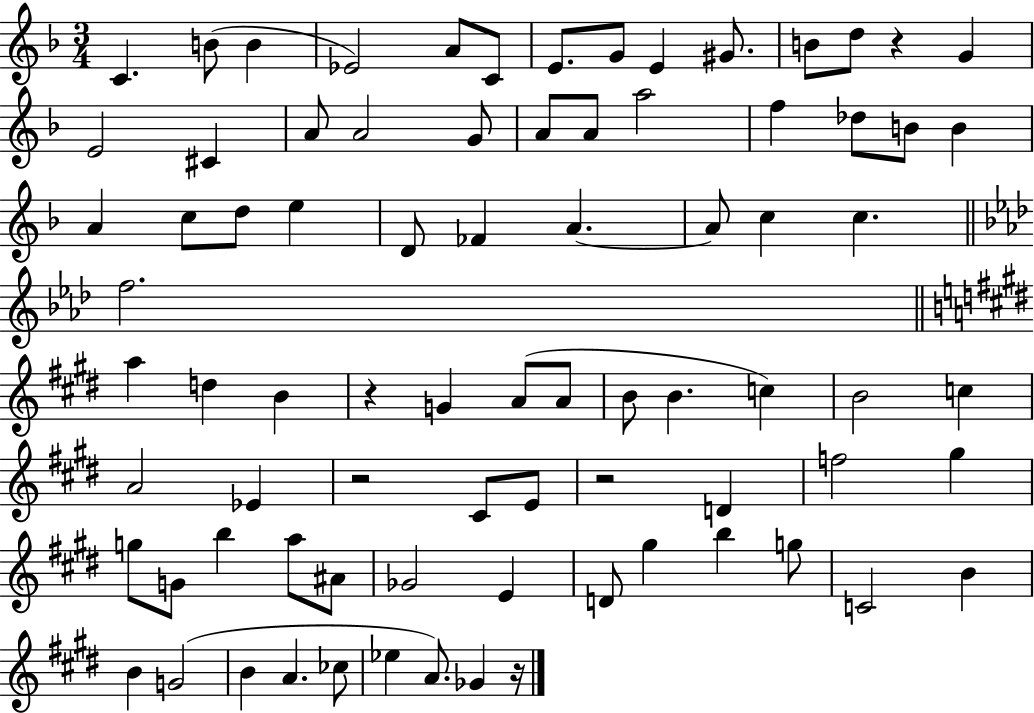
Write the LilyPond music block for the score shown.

{
  \clef treble
  \numericTimeSignature
  \time 3/4
  \key f \major
  c'4. b'8( b'4 | ees'2) a'8 c'8 | e'8. g'8 e'4 gis'8. | b'8 d''8 r4 g'4 | \break e'2 cis'4 | a'8 a'2 g'8 | a'8 a'8 a''2 | f''4 des''8 b'8 b'4 | \break a'4 c''8 d''8 e''4 | d'8 fes'4 a'4.~ | a'8 c''4 c''4. | \bar "||" \break \key f \minor f''2. | \bar "||" \break \key e \major a''4 d''4 b'4 | r4 g'4 a'8( a'8 | b'8 b'4. c''4) | b'2 c''4 | \break a'2 ees'4 | r2 cis'8 e'8 | r2 d'4 | f''2 gis''4 | \break g''8 g'8 b''4 a''8 ais'8 | ges'2 e'4 | d'8 gis''4 b''4 g''8 | c'2 b'4 | \break b'4 g'2( | b'4 a'4. ces''8 | ees''4 a'8.) ges'4 r16 | \bar "|."
}